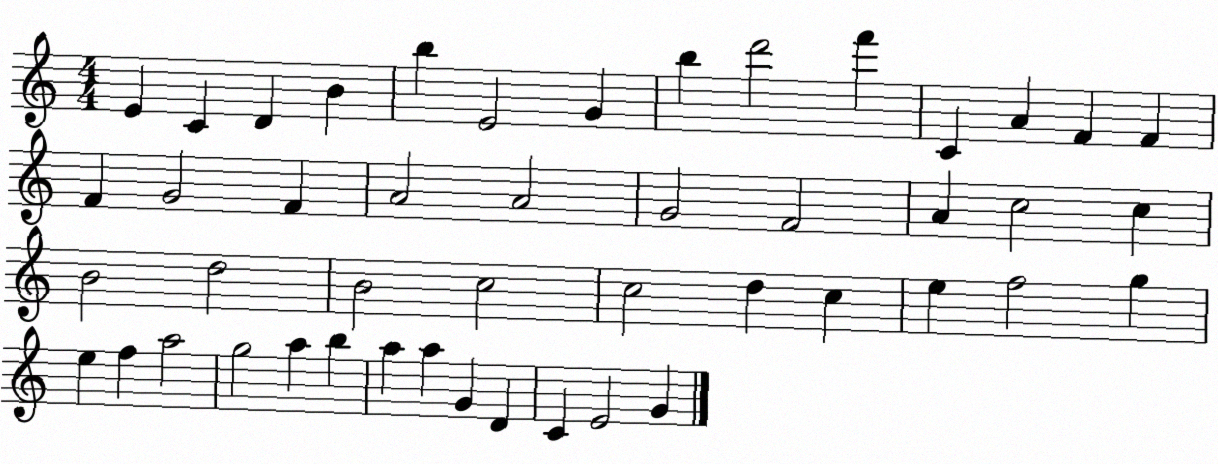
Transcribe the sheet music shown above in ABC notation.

X:1
T:
M:4/4
L:1/8
K:C
E2 C2 D2 B2 | b2 E4 G2 | b2 d'4 f'2 | C2 A2 F2 F2 |
F2 G4 F2 | A4 A4 | G4 F4 | A2 c4 c2 |
B4 d4 | B4 c4 | c4 d2 c2 | e2 f4 g2 |
e2 f2 a4 | g4 a2 b2 | a2 a2 G2 D2 | C2 E4 G2 |]